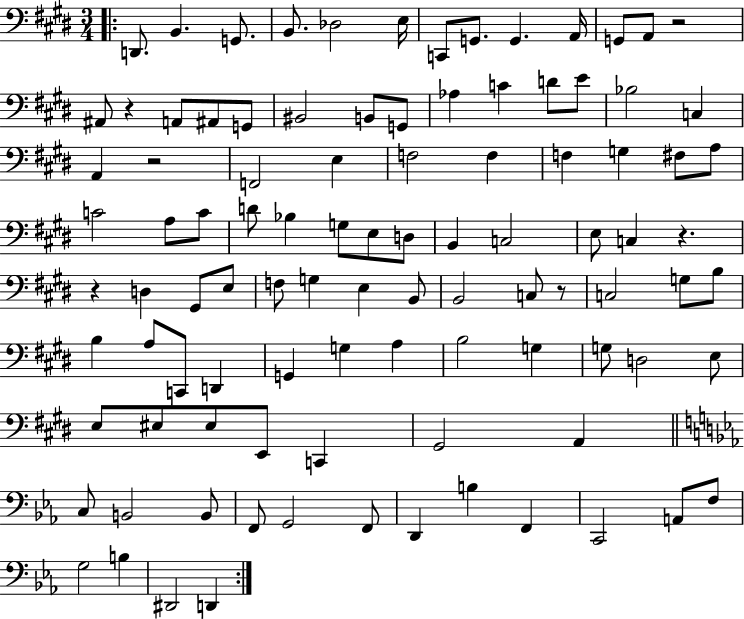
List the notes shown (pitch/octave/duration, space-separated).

D2/e. B2/q. G2/e. B2/e. Db3/h E3/s C2/e G2/e. G2/q. A2/s G2/e A2/e R/h A#2/e R/q A2/e A#2/e G2/e B#2/h B2/e G2/e Ab3/q C4/q D4/e E4/e Bb3/h C3/q A2/q R/h F2/h E3/q F3/h F3/q F3/q G3/q F#3/e A3/e C4/h A3/e C4/e D4/e Bb3/q G3/e E3/e D3/e B2/q C3/h E3/e C3/q R/q. R/q D3/q G#2/e E3/e F3/e G3/q E3/q B2/e B2/h C3/e R/e C3/h G3/e B3/e B3/q A3/e C2/e D2/q G2/q G3/q A3/q B3/h G3/q G3/e D3/h E3/e E3/e E#3/e E#3/e E2/e C2/q G#2/h A2/q C3/e B2/h B2/e F2/e G2/h F2/e D2/q B3/q F2/q C2/h A2/e F3/e G3/h B3/q D#2/h D2/q